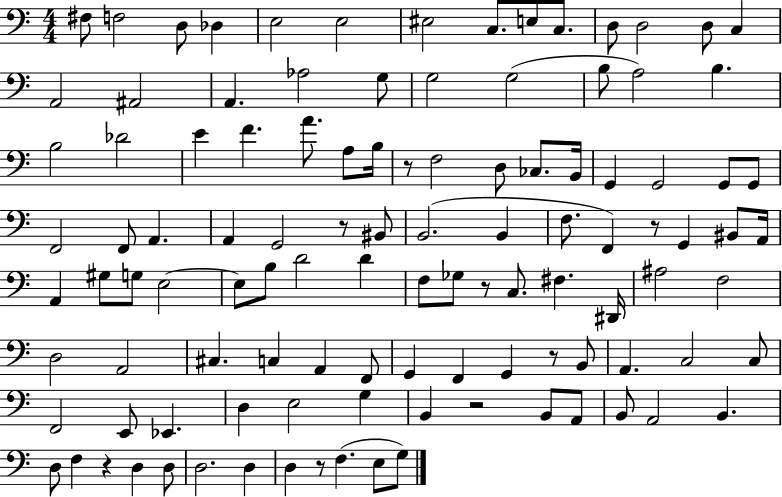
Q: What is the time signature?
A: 4/4